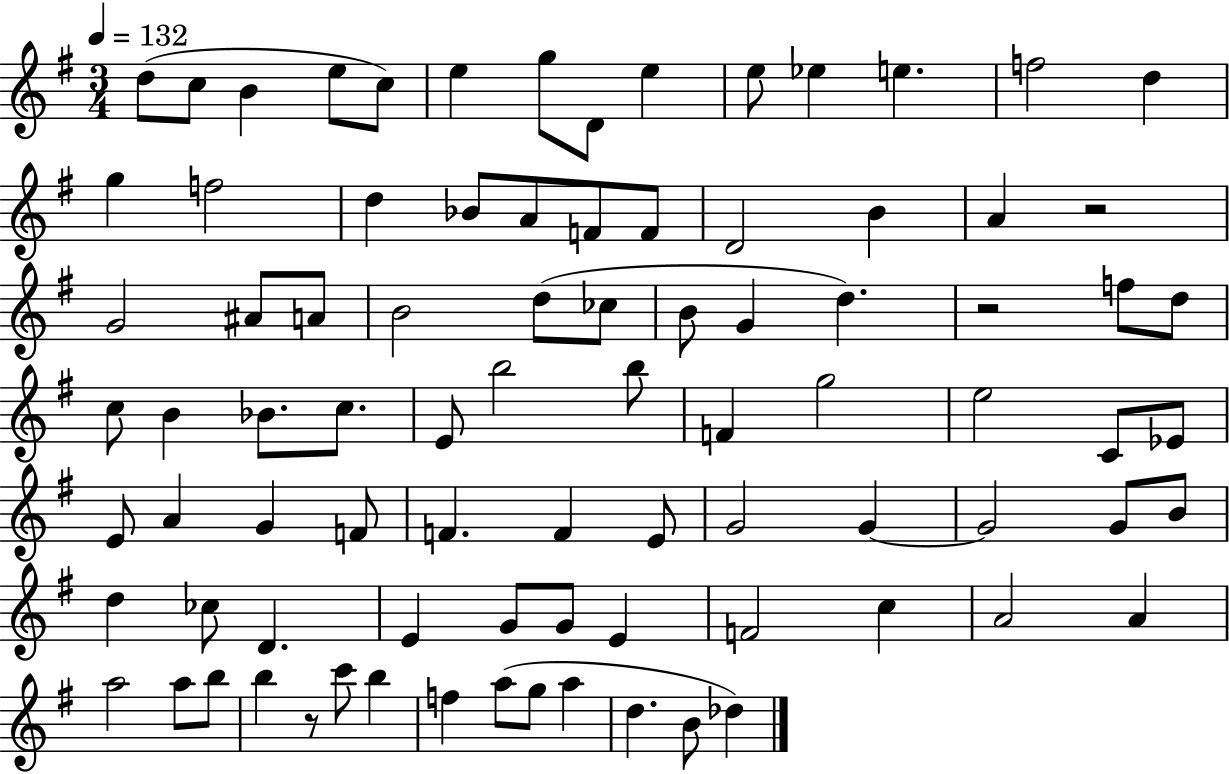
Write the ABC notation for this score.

X:1
T:
M:3/4
L:1/8
Q:1/4=132
K:G
(d c B2 e c) | e2 g D e2 | e _e2 =e3 | =f4 d2 |
g2 =f4 | d2 _B A =F =F | D4 B2 | A2 z4 |
G4 ^A =A | B4 (d _c | B G2 d3) | z4 =f d |
c B2 _B3/2 c3/2 | E b4 b | =F2 g4 | e4 C _E |
E A2 G2 =F | =F3 =F2 E | G4 G2- | G4 G B |
d2 _c D3 | E2 G G E2 | =F4 c2 | A4 A2 |
a4 a b | b2 z c' b2 | =f2 (a g a2 | d3 B _d2) |]